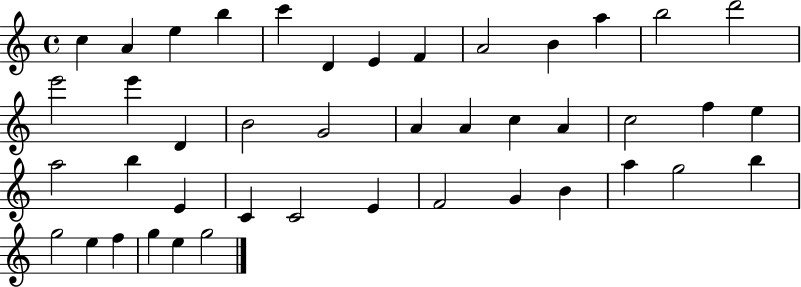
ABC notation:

X:1
T:
M:C
L:1/8
K:C
c2 A2 e2 b2 | c'2 D2 E2 F2 | A4 B2 a2 | b4 d'4 |
e'4 e'2 D2 | B4 G4 | A2 A2 c2 A2 | c4 f2 e2 |
a4 b2 E2 | C2 C4 E2 | F4 G2 B2 | a2 g4 b2 |
g4 e2 f2 | g2 e2 g4 |]